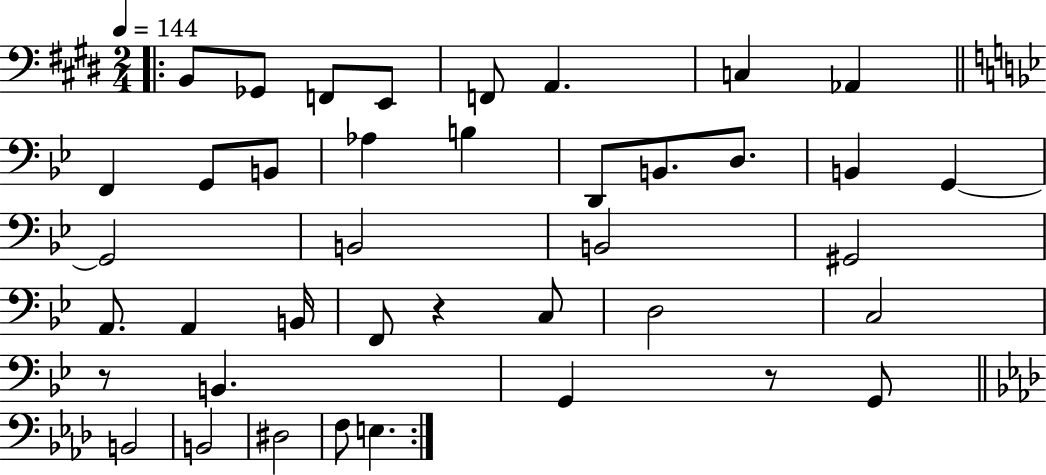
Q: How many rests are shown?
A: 3